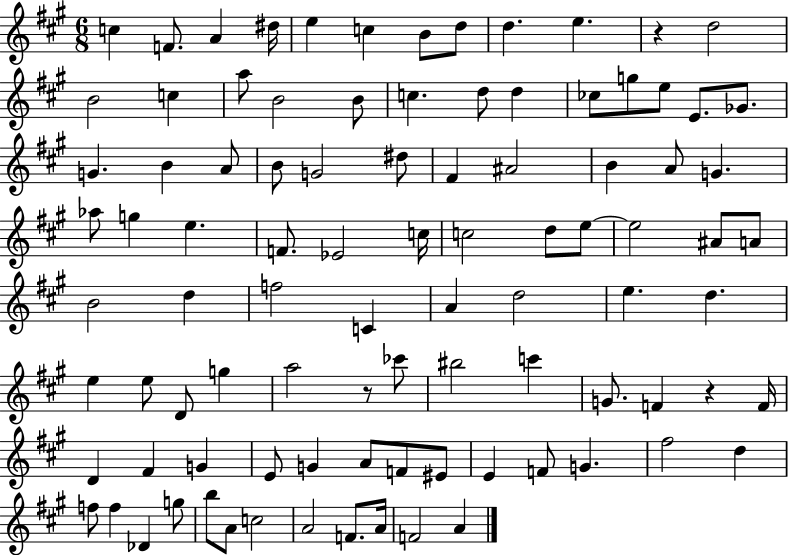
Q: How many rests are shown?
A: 3